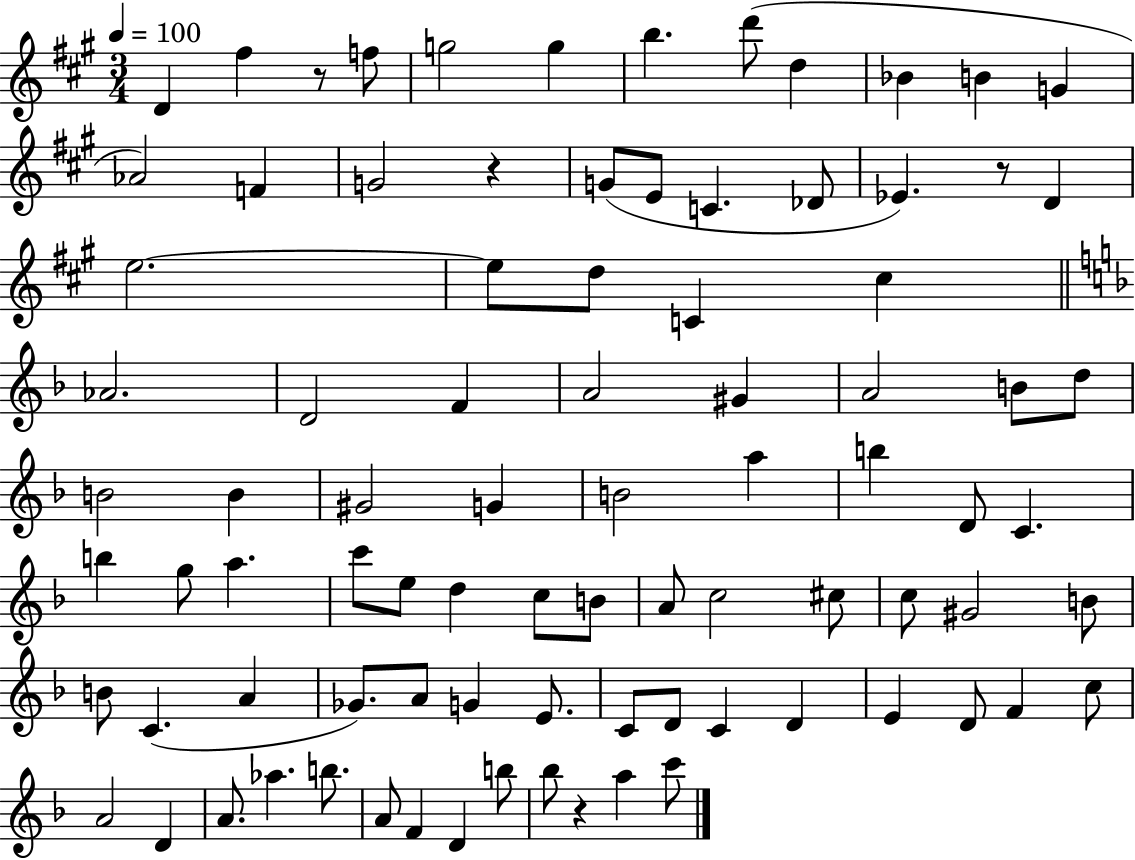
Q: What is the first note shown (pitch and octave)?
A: D4